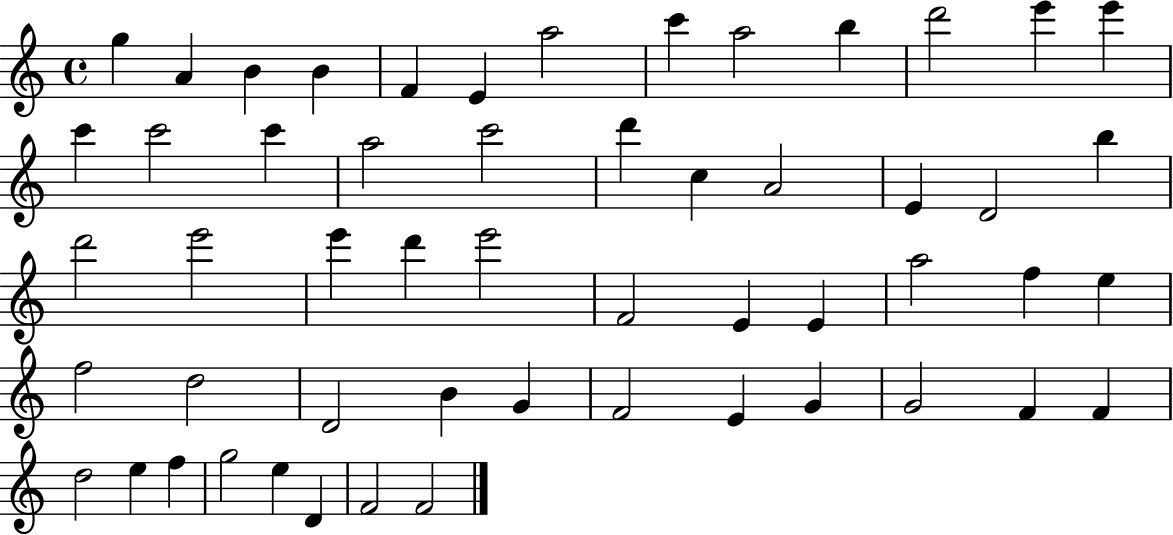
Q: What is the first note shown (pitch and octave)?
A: G5